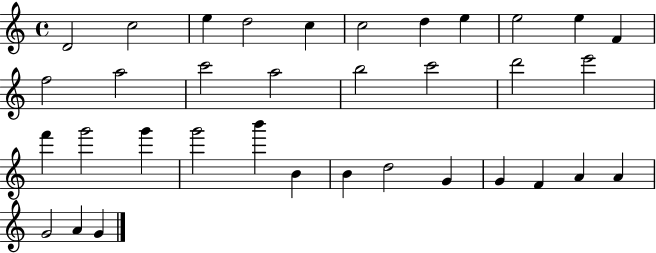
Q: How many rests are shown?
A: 0